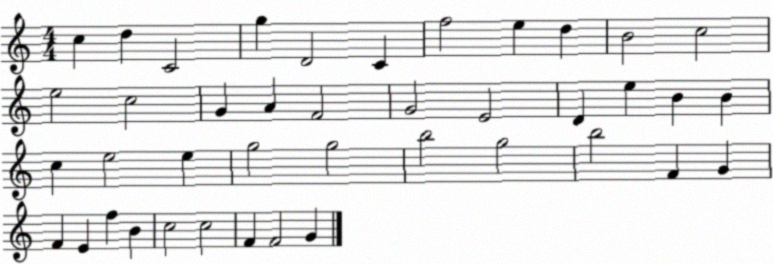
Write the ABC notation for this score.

X:1
T:
M:4/4
L:1/8
K:C
c2 d2 C4 | g2 D4 C2 | f4 e2 d2 | B4 c4 |
e4 c4 | G2 A2 F4 | G4 E4 | D2 e2 B2 B2 |
c2 e4 e2 | g4 g4 | b4 g4 | b4 F2 G2 |
F2 E2 f2 B2 | c4 c4 | F2 F4 G2 |]